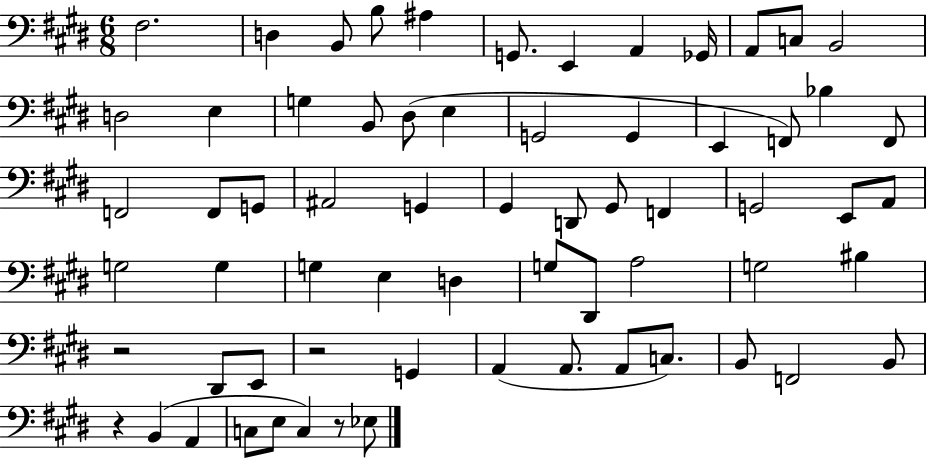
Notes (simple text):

F#3/h. D3/q B2/e B3/e A#3/q G2/e. E2/q A2/q Gb2/s A2/e C3/e B2/h D3/h E3/q G3/q B2/e D#3/e E3/q G2/h G2/q E2/q F2/e Bb3/q F2/e F2/h F2/e G2/e A#2/h G2/q G#2/q D2/e G#2/e F2/q G2/h E2/e A2/e G3/h G3/q G3/q E3/q D3/q G3/e D#2/e A3/h G3/h B#3/q R/h D#2/e E2/e R/h G2/q A2/q A2/e. A2/e C3/e. B2/e F2/h B2/e R/q B2/q A2/q C3/e E3/e C3/q R/e Eb3/e